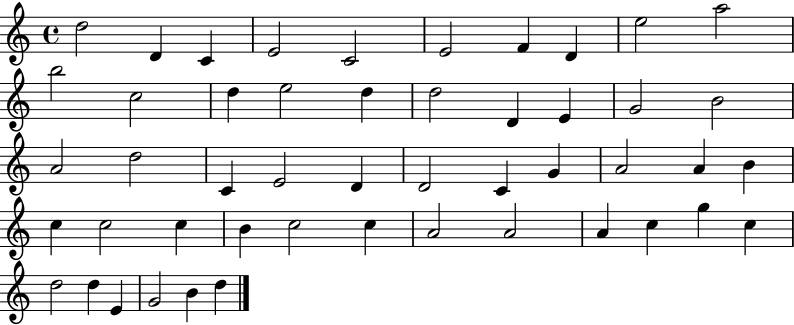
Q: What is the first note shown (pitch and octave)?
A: D5